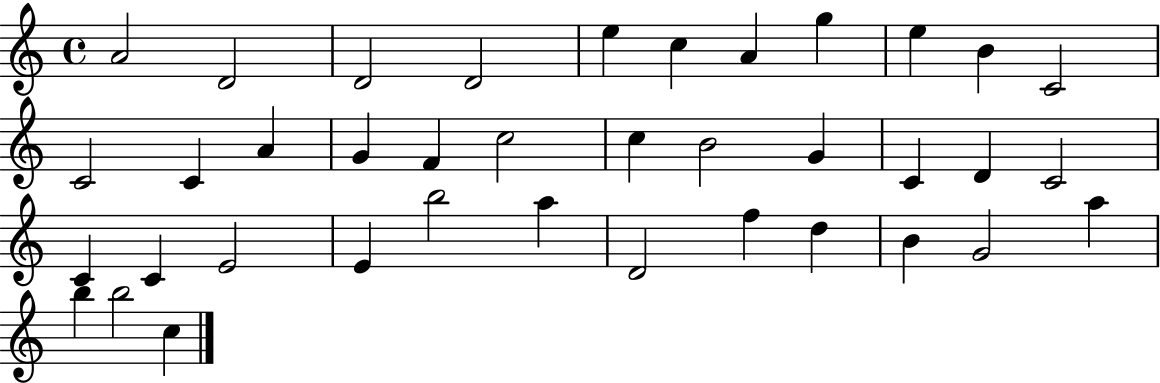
X:1
T:
M:C
L:1/8
K:C
A4 D4 | D4 D4 | e2 c2 A2 g2 | e2 B2 C4 |
C4 C2 A2 | G2 F2 c4 | c2 B4 G2 | C2 D2 C4 |
C2 C2 E4 | E2 b4 a2 | D4 f2 d2 | B2 G4 a2 |
b2 b4 c2 |]